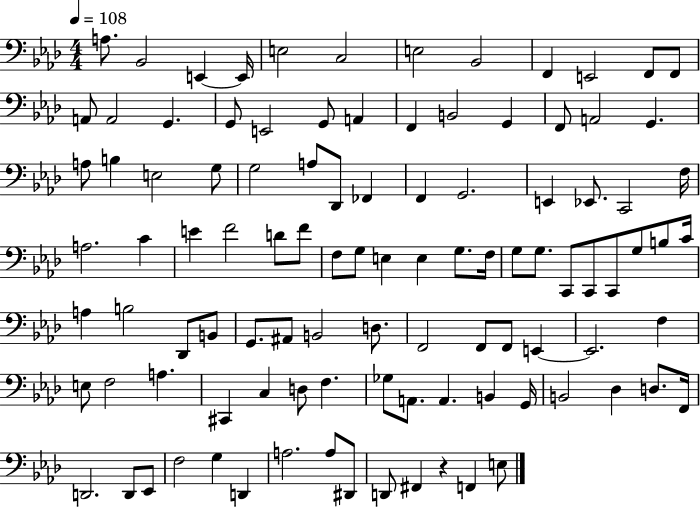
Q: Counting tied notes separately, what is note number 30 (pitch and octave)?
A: G3